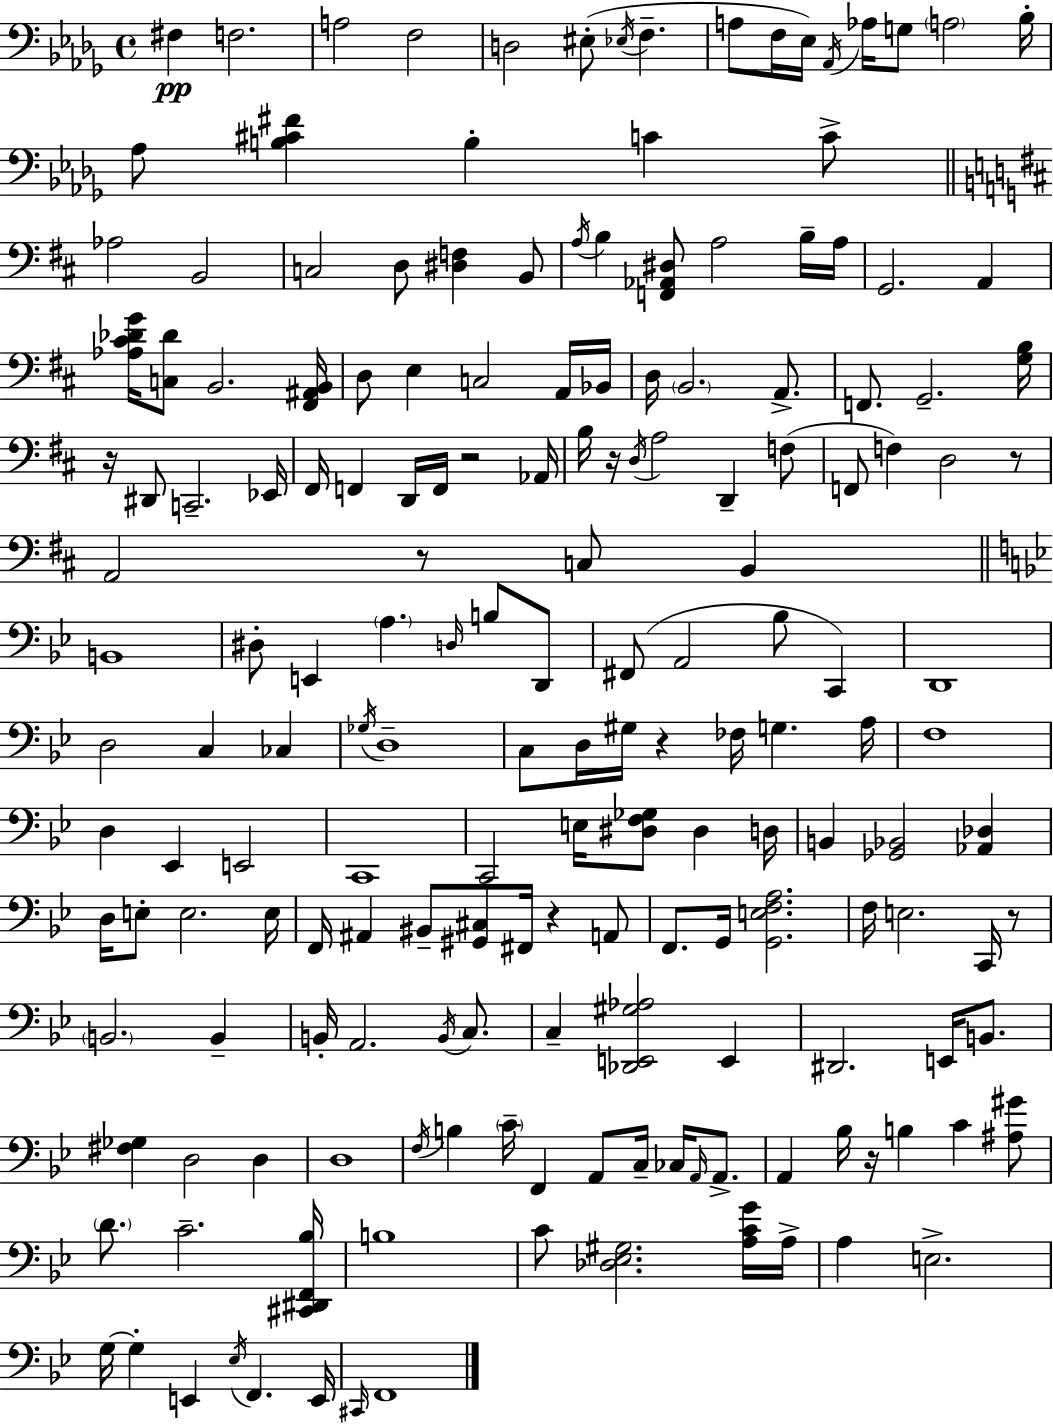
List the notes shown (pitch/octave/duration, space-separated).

F#3/q F3/h. A3/h F3/h D3/h E#3/e {Eb3/s} F3/q. A3/e F3/s Eb3/s {Ab2/s} Ab3/s G3/e A3/h Bb3/s Ab3/e [B3,C#4,F#4]/q B3/q C4/q C4/e Ab3/h B2/h C3/h D3/e [D#3,F3]/q B2/e {A3/s} B3/q [F2,Ab2,D#3]/e A3/h B3/s A3/s G2/h. A2/q [Ab3,C#4,Db4,G4]/s [C3,Db4]/e B2/h. [F#2,A#2,B2]/s D3/e E3/q C3/h A2/s Bb2/s D3/s B2/h. A2/e. F2/e. G2/h. [G3,B3]/s R/s D#2/e C2/h. Eb2/s F#2/s F2/q D2/s F2/s R/h Ab2/s B3/s R/s {D3/s} A3/h D2/q F3/e F2/e F3/q D3/h R/e A2/h R/e C3/e B2/q B2/w D#3/e E2/q A3/q. {D3/s} B3/e D2/e F#2/e A2/h Bb3/e C2/q D2/w D3/h C3/q Cb3/q {Gb3/s} D3/w C3/e D3/s G#3/s R/q Fb3/s G3/q. A3/s F3/w D3/q Eb2/q E2/h C2/w C2/h E3/s [D#3,F3,Gb3]/e D#3/q D3/s B2/q [Gb2,Bb2]/h [Ab2,Db3]/q D3/s E3/e E3/h. E3/s F2/s A#2/q B#2/e [G#2,C#3]/e F#2/s R/q A2/e F2/e. G2/s [G2,E3,F3,A3]/h. F3/s E3/h. C2/s R/e B2/h. B2/q B2/s A2/h. {B2/s} C3/e. C3/q [Db2,E2,G#3,Ab3]/h E2/q D#2/h. E2/s B2/e. [F#3,Gb3]/q D3/h D3/q D3/w {F3/s} B3/q C4/s F2/q A2/e C3/s Cb3/s {A2/s} A2/e. A2/q Bb3/s R/s B3/q C4/q [A#3,G#4]/e D4/e. C4/h. [C#2,D#2,F2,Bb3]/s B3/w C4/e [Db3,Eb3,G#3]/h. [A3,C4,G4]/s A3/s A3/q E3/h. G3/s G3/q E2/q {Eb3/s} F2/q. E2/s {C#2/s} F2/w